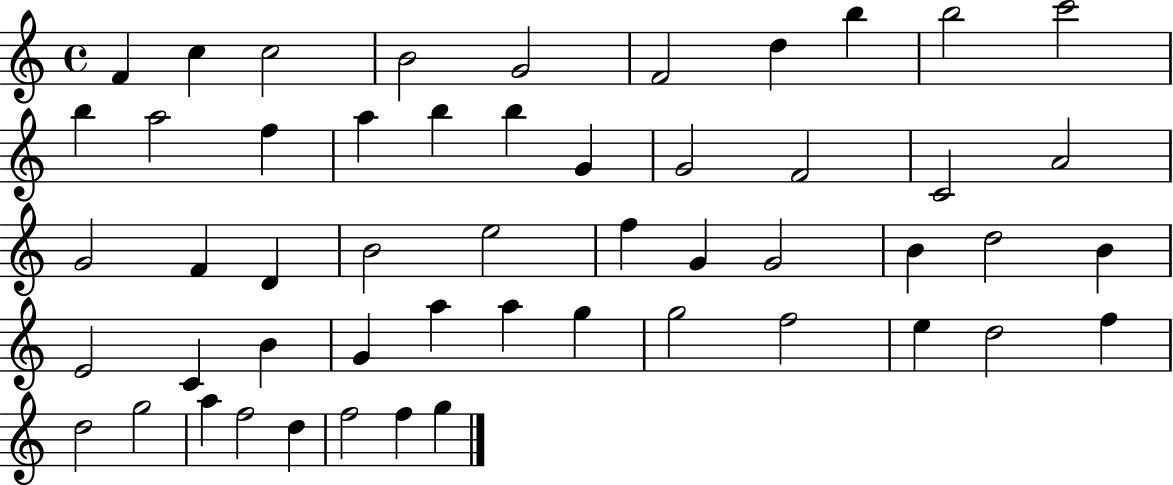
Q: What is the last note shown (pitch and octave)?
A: G5